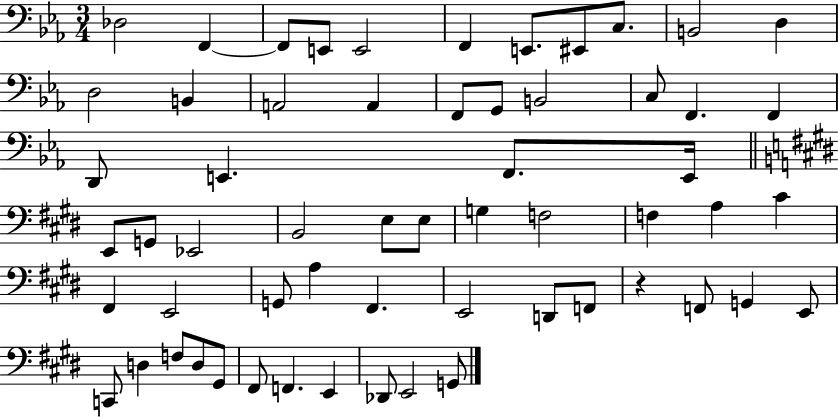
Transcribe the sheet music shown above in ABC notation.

X:1
T:
M:3/4
L:1/8
K:Eb clef=bass
_D,4 F,,2- | F,, =E,, =E,,4 | F,,2 =E,,3/2 ^E,, C,3/2 | =B,,4 D,2 |
D,4 =B,,2 | =A,,4 =A,,2 | F,, G,, =B,,4 | C, F,,3 F,,2 |
D,, =E,,3 F,,3/2 =E,,/2 ||
K:E clef=bass
E,, =G,, _E,,4 | B,,4 E, E, | =G,2 =F,4 | =F,2 A,2 C2 |
F,,2 E,,4 | =G,, A,2 F,,3 | E,,4 =D,, =F,, | z2 =F,, =G,,2 E,, |
=C,, =D,2 =F, =D, G,, | F,, =F,,3 E,,2 | _D,, E,,4 =G,, |]